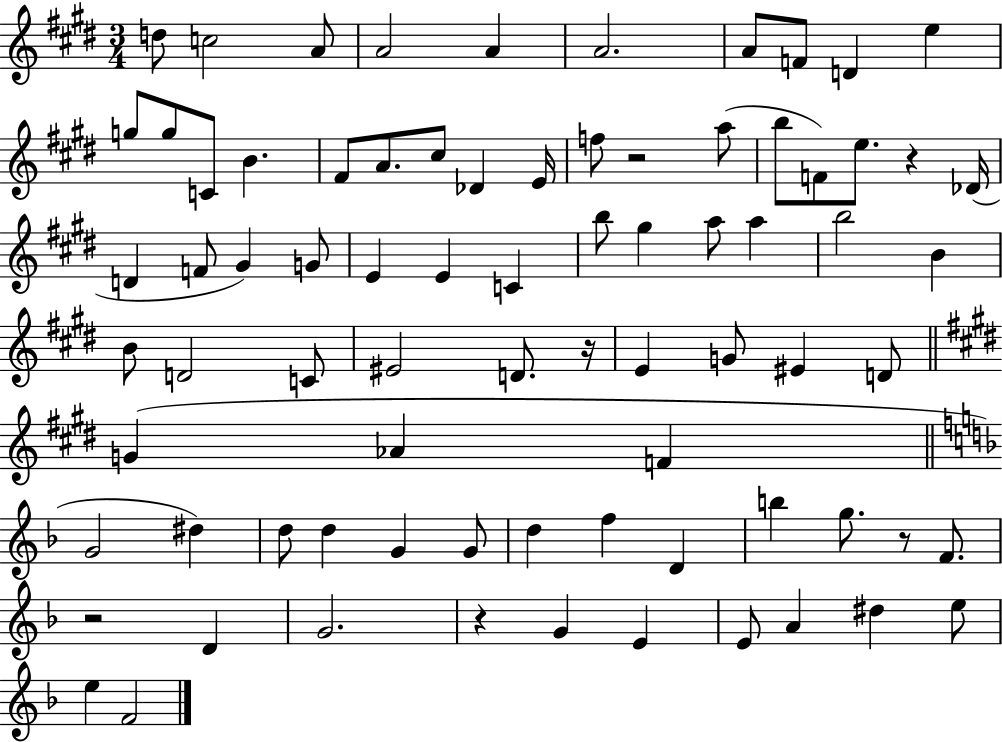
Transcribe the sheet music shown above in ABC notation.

X:1
T:
M:3/4
L:1/8
K:E
=d =c4 A | A4 A2 | A6 | A =F =D2 e2 |
=g =g =C B3 | F A3/2 c _D2 E/2 | =f z4 (a | b =F) e3/2 z2 (_D/2 |
=D2 =F G2) =G | E2 E2 =C2 | b g2 a a2 | b4 B2 |
B =D4 =C | ^E4 =D3/2 z/2 | E2 =G ^E2 =D ||
K:E
(=G2 _A2 =F2 ||
K:Dm
G4 ^d2) | d d2 G2 G | d2 f2 D2 | =b2 g3/2 z F3/2 |
z4 D2 | G6 | z2 G2 E2 | E A2 ^d2 e |
e2 F4 |]